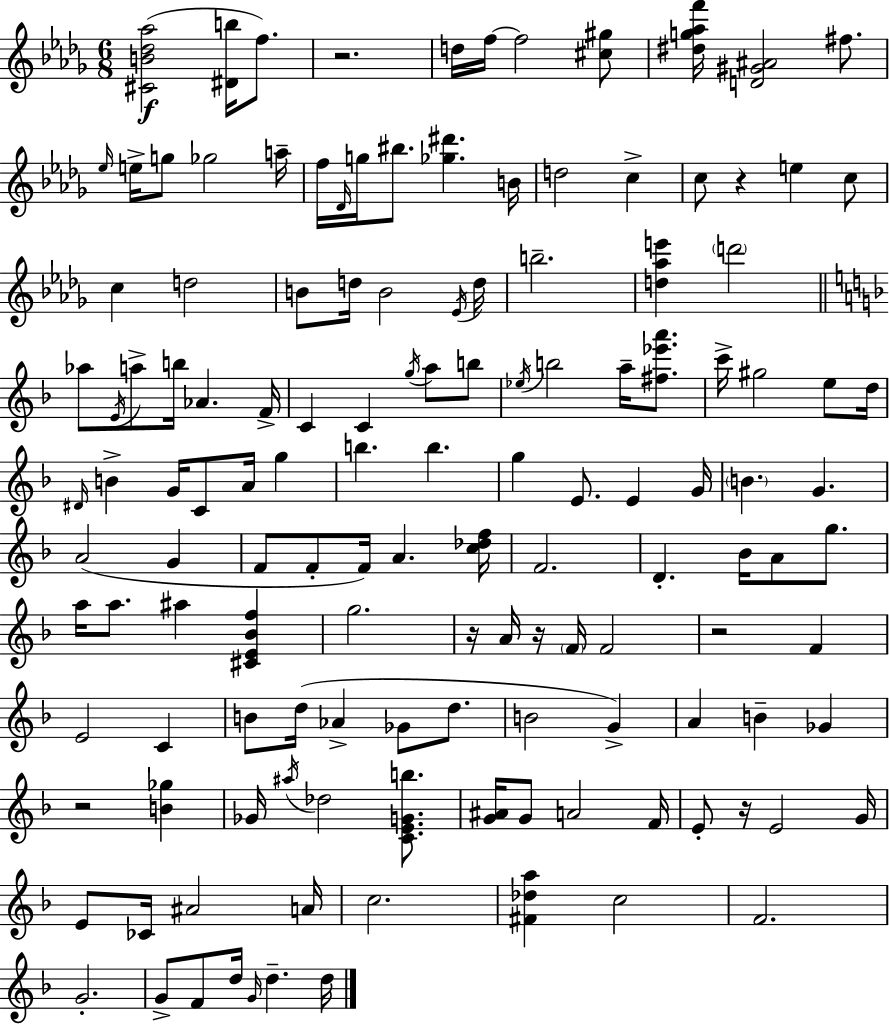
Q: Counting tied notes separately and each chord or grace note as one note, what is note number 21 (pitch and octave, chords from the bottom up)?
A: B4